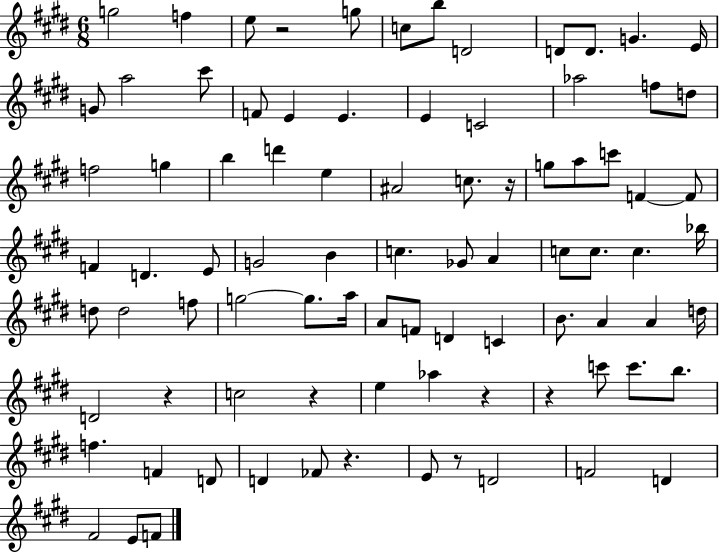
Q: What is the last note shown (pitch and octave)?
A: F4